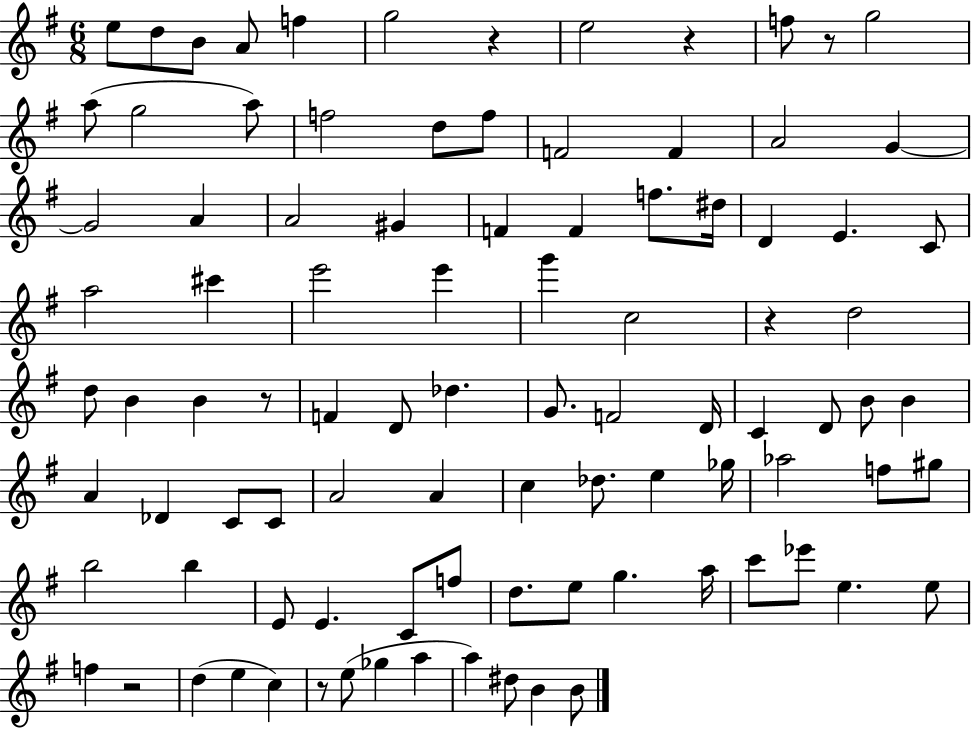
X:1
T:
M:6/8
L:1/8
K:G
e d B A =f2 | g4 z2 | e4 z2 | =f z g4 |
(a g4 a) | =f4 d =f | =F4 =F2 | A4 G2- |
G4 A2 | A4 ^G2 | =F2 =F2 =f3/2 ^d/2 | D2 E3 C |
a4 ^c'2 | e'4 e'2 | g'2 c4 | z2 d4 |
d B2 B2 z | =F2 D _d3 | G3/2 =F4 D/2 | C2 D B B2 |
A2 _D2 C C | A4 A2 | c2 _d3/2 e2 _g/2 | _a4 =f ^g |
b4 b2 | E E3 C =f | d3/2 e g3 a/2 | c' _e' =e3 =e |
=f2 z4 | (d2 e2 c2) | z (e _g2 a2 | a2) ^d B2 B |]